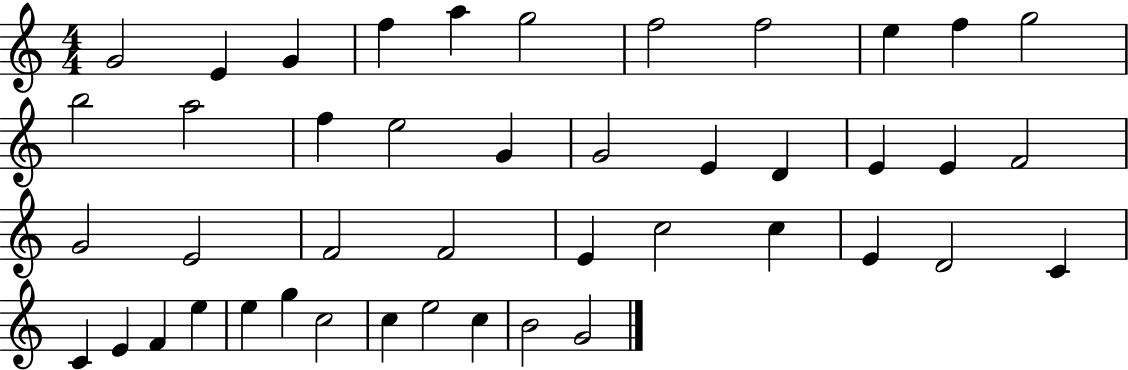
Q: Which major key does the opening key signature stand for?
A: C major